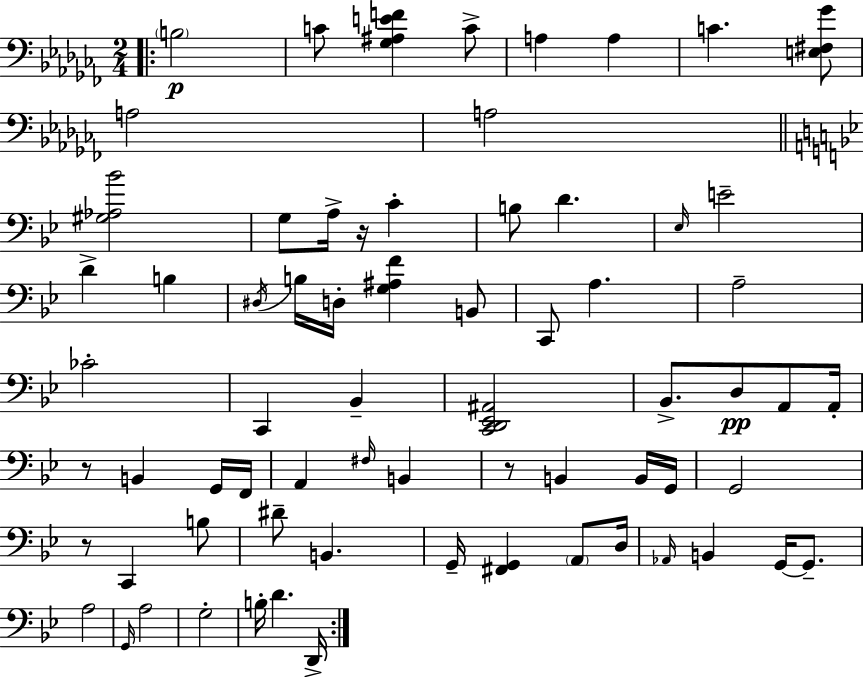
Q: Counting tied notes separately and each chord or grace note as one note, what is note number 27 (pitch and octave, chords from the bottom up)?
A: A3